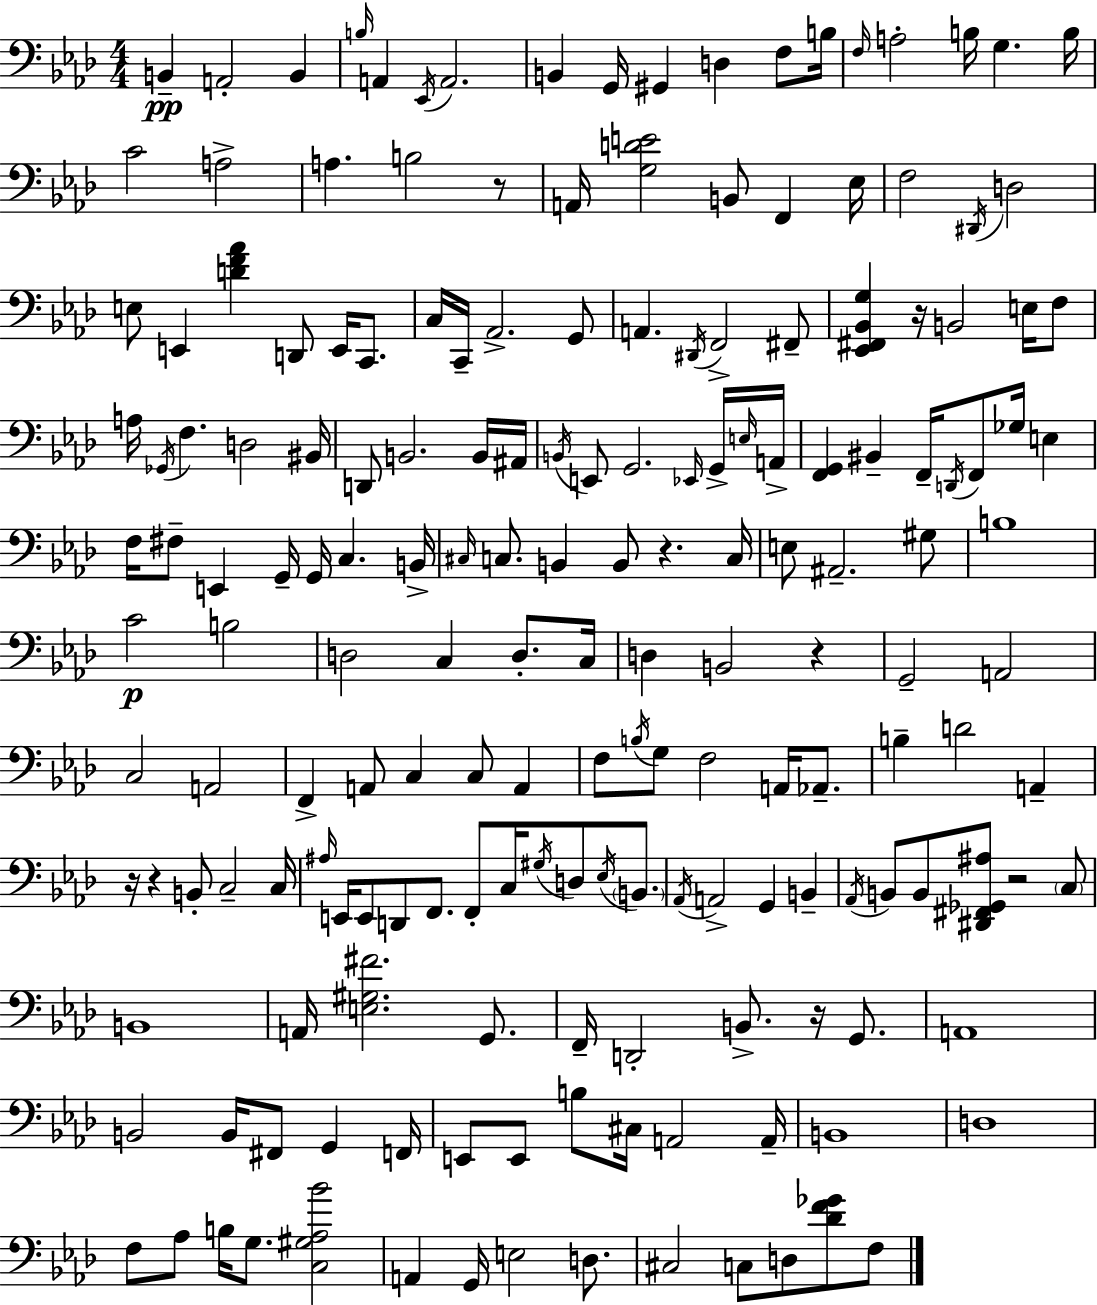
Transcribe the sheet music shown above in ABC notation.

X:1
T:
M:4/4
L:1/8
K:Ab clef=bass
!pp!!tenuto!=B,,2 .=A,,4 =B,,2 | {=B,/2} =A,,2 {/E,,/2} =A,,6 | =B,,2 G,,/2 ^G,,2 =D,2 F, =B,/2 | {F,/2} .=A,4 =B,/2 G,3 =B,/2 |
C4 !accent!=A,4 | =A,3 =B,4 z | =A,,/2 [G,=D=E]4 =B,, F,,2 _E,/2 | F,4 {/^D,,/2} =D,4 |
=E, =E,,2 [=DFA]2 =D,, =E,,/2 C,,3/2 | C,/2 !tenuto!C,,/2 !accent!A,,6 G,, | =A,,3 {/^D,,/2} !accent!F,,4 !tenuto!^F,, | [E,,^F,,B,,G,]2 z/2 =B,,4 =E,/2 =F, |
=A,/2 {/_G,,/2} F,3 =D,4 ^B,,/2 | =D,, =B,,6 =B,,/2 ^A,,/2 | {/=B,,/2} =E,, G,,6 {_E,,/2} !accent!G,,/2 {=E,/2} !accent!=A,,/2 | [F,,G,,]2 !tenuto!^B,,2 !tenuto!F,,/2 {/=D,,/2} F,, _G,/2 =E,2 |
F,/2 !tenuto!^F, =E,,2 !tenuto!G,,/2 G,,/2 C,3 !accent!=B,,/2 | {^C,/2} =C,3/2 =B,,2 =B,, z3 =C,/2 | =E, !tenuto!^A,,6 ^G, | =B,8 |
!p!C4 =B,4 | =D,4 C,2 .=D,3/2 C,/2 | =D,2 =B,,4 z2 | !tenuto!G,,4 =A,,4 |
C,4 =A,,4 | !accent!F,,2 =A,, C,2 C, =A,,2 | F, {/=B,/2} G, F,4 =A,,/2 !tenuto!_A,,3/2 | !tenuto!=B,2 =D4 !tenuto!=A,,2 |
z/2 z2 .=B,, !tenuto!C,4 C,/2 | {^A,/2} =E,,/2 =E,, =D,, F,,3/2 .F,, C,/2 {/^G,/2} =D, {/_E,/2} =B,,3/2 | {/A,,/2} !accent!=A,,4 G,,2 !tenuto!=B,,2 | {/A,,/2} =B,, =B,, [^D,,^F,,_G,,^A,] z4 C, |
=B,,8 | =A,,/2 [=E,^G,^F]6 =G,,3/2 | !tenuto!F,,/2 .=D,,4 !accent!=B,,3/2 z/2 G,,3/2 | =A,,8 |
=B,,4 =B,,/2 ^F,, G,,2 =F,,/2 | =E,, =E,, =B, ^C,/2 =A,,4 !tenuto!=A,,/2 | =B,,8 | =D,8 |
F, A, =B,/2 G,3/2 [C,^G,A,_B]4 | =A,,2 G,,/2 =E,4 =D,3/2 | ^C,4 =C, =D, [_DF_G] F, |]